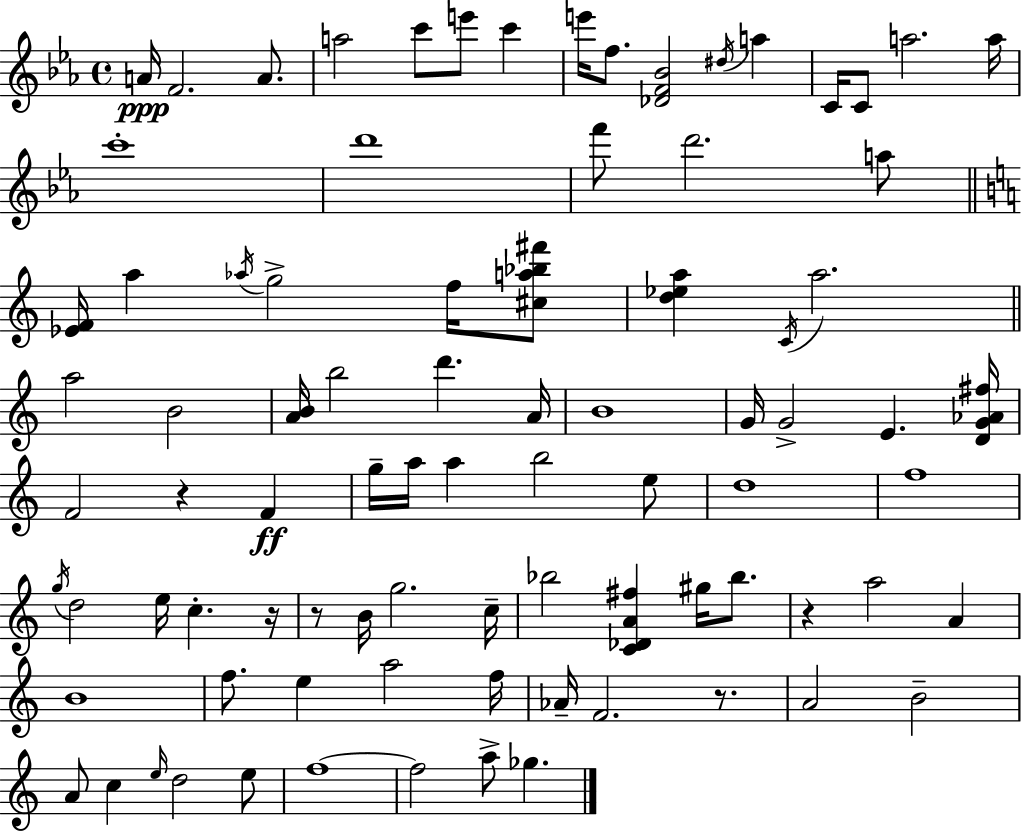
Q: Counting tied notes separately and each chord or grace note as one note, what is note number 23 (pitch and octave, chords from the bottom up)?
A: A5